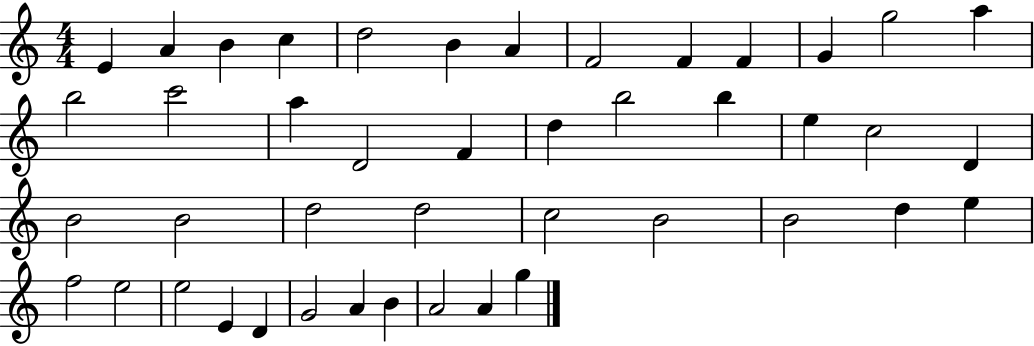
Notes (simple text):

E4/q A4/q B4/q C5/q D5/h B4/q A4/q F4/h F4/q F4/q G4/q G5/h A5/q B5/h C6/h A5/q D4/h F4/q D5/q B5/h B5/q E5/q C5/h D4/q B4/h B4/h D5/h D5/h C5/h B4/h B4/h D5/q E5/q F5/h E5/h E5/h E4/q D4/q G4/h A4/q B4/q A4/h A4/q G5/q